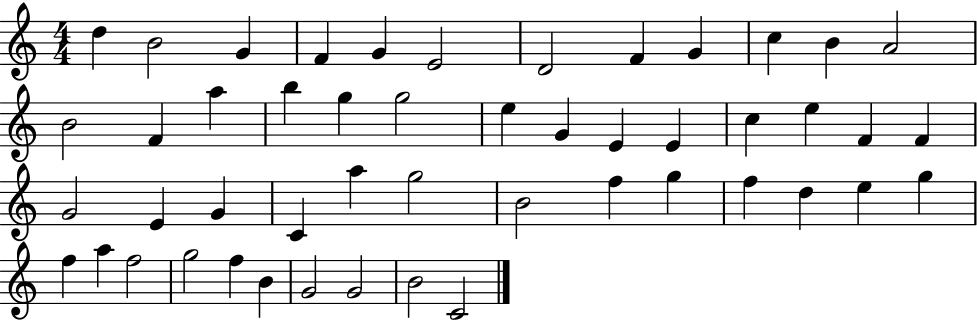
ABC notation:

X:1
T:
M:4/4
L:1/8
K:C
d2 B4 G2 | F2 G2 E4 | D4 F2 G2 | c2 B2 A4 |
B4 F2 a2 | b2 g2 g4 | e2 G2 E2 E2 | c2 e2 F2 F2 |
G4 E2 G2 | C2 a2 g4 | B4 f2 g2 | f2 d2 e2 g2 |
f2 a2 f4 | g4 f2 B2 | G4 G4 | B4 C4 |]